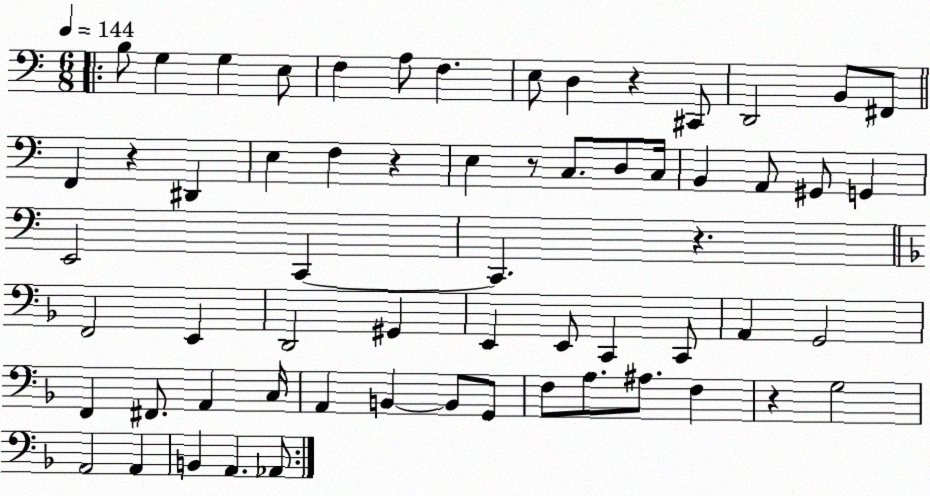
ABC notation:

X:1
T:
M:6/8
L:1/8
Q:1/4=144
K:C clef=bass
|: B, G,2 G,2 E, | F,2 A, F,3 | E, D,2 z2 ^C,, | D,,4 B,, ^F,, ||
K:Am clef=bass
F,,2 z2 ^D,,2 | E,2 F,2 z2 | E,2 z C,3/2 D, C,/2 | B,,2 A,, ^G,, =G,,2 |
E,,4 C,,2- | C,,3 z3 ||
K:F clef=bass
F,,4 E,,2 | D,,4 ^G,,2 | E,,2 E,, C,,2 C,, | A,,2 G,,4 |
F,,2 ^F,,3/2 A,,2 C,/2 | A,,2 =B,,2- =B,, G,, | F, A,3/2 ^A,3/2 F,2 | z2 G,4 |
A,,4 A,,2 | =B,,2 A,,3 _A,, :|